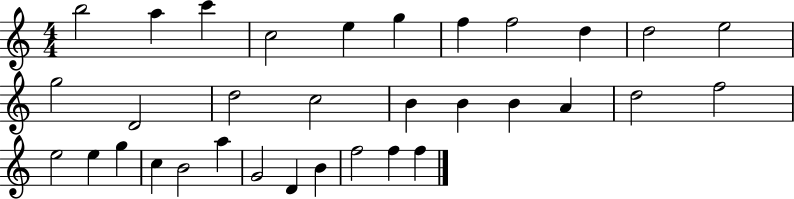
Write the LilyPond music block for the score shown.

{
  \clef treble
  \numericTimeSignature
  \time 4/4
  \key c \major
  b''2 a''4 c'''4 | c''2 e''4 g''4 | f''4 f''2 d''4 | d''2 e''2 | \break g''2 d'2 | d''2 c''2 | b'4 b'4 b'4 a'4 | d''2 f''2 | \break e''2 e''4 g''4 | c''4 b'2 a''4 | g'2 d'4 b'4 | f''2 f''4 f''4 | \break \bar "|."
}